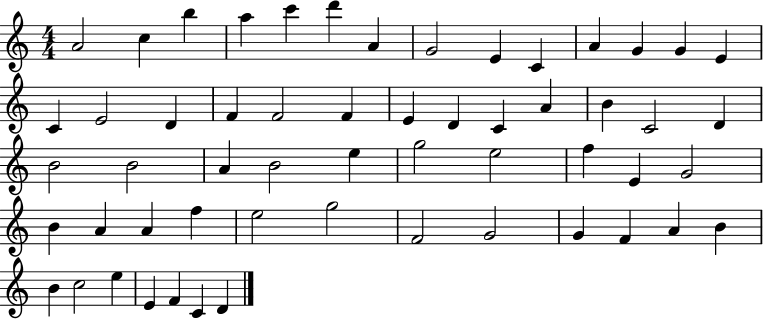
A4/h C5/q B5/q A5/q C6/q D6/q A4/q G4/h E4/q C4/q A4/q G4/q G4/q E4/q C4/q E4/h D4/q F4/q F4/h F4/q E4/q D4/q C4/q A4/q B4/q C4/h D4/q B4/h B4/h A4/q B4/h E5/q G5/h E5/h F5/q E4/q G4/h B4/q A4/q A4/q F5/q E5/h G5/h F4/h G4/h G4/q F4/q A4/q B4/q B4/q C5/h E5/q E4/q F4/q C4/q D4/q